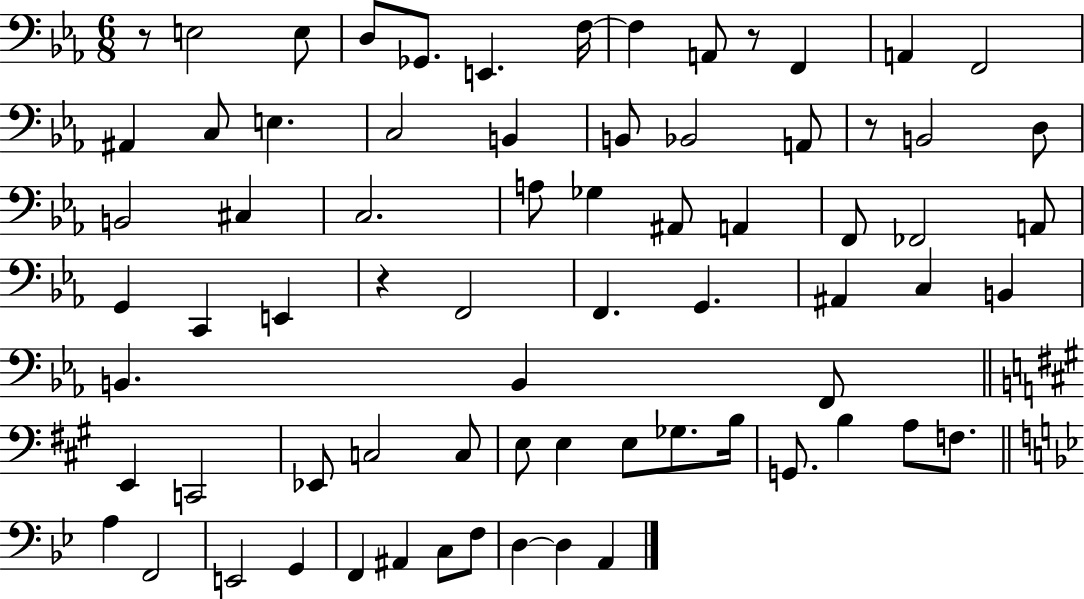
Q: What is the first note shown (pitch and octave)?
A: E3